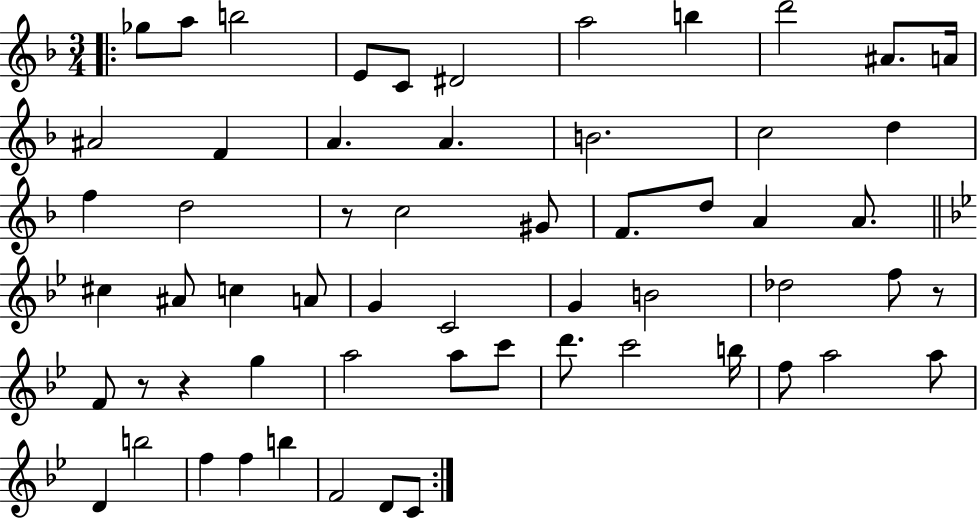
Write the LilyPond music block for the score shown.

{
  \clef treble
  \numericTimeSignature
  \time 3/4
  \key f \major
  \repeat volta 2 { \bar ".|:" ges''8 a''8 b''2 | e'8 c'8 dis'2 | a''2 b''4 | d'''2 ais'8. a'16 | \break ais'2 f'4 | a'4. a'4. | b'2. | c''2 d''4 | \break f''4 d''2 | r8 c''2 gis'8 | f'8. d''8 a'4 a'8. | \bar "||" \break \key g \minor cis''4 ais'8 c''4 a'8 | g'4 c'2 | g'4 b'2 | des''2 f''8 r8 | \break f'8 r8 r4 g''4 | a''2 a''8 c'''8 | d'''8. c'''2 b''16 | f''8 a''2 a''8 | \break d'4 b''2 | f''4 f''4 b''4 | f'2 d'8 c'8 | }
}